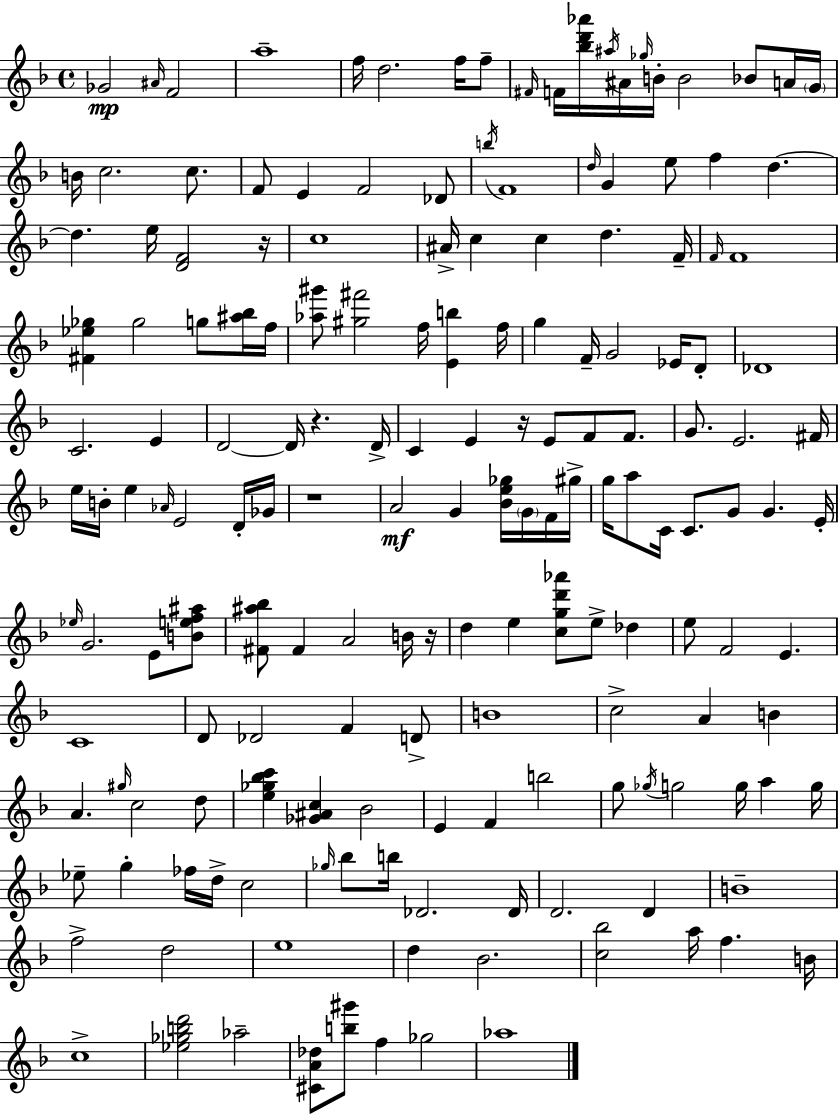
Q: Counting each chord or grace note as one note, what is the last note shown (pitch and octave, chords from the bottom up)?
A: Ab5